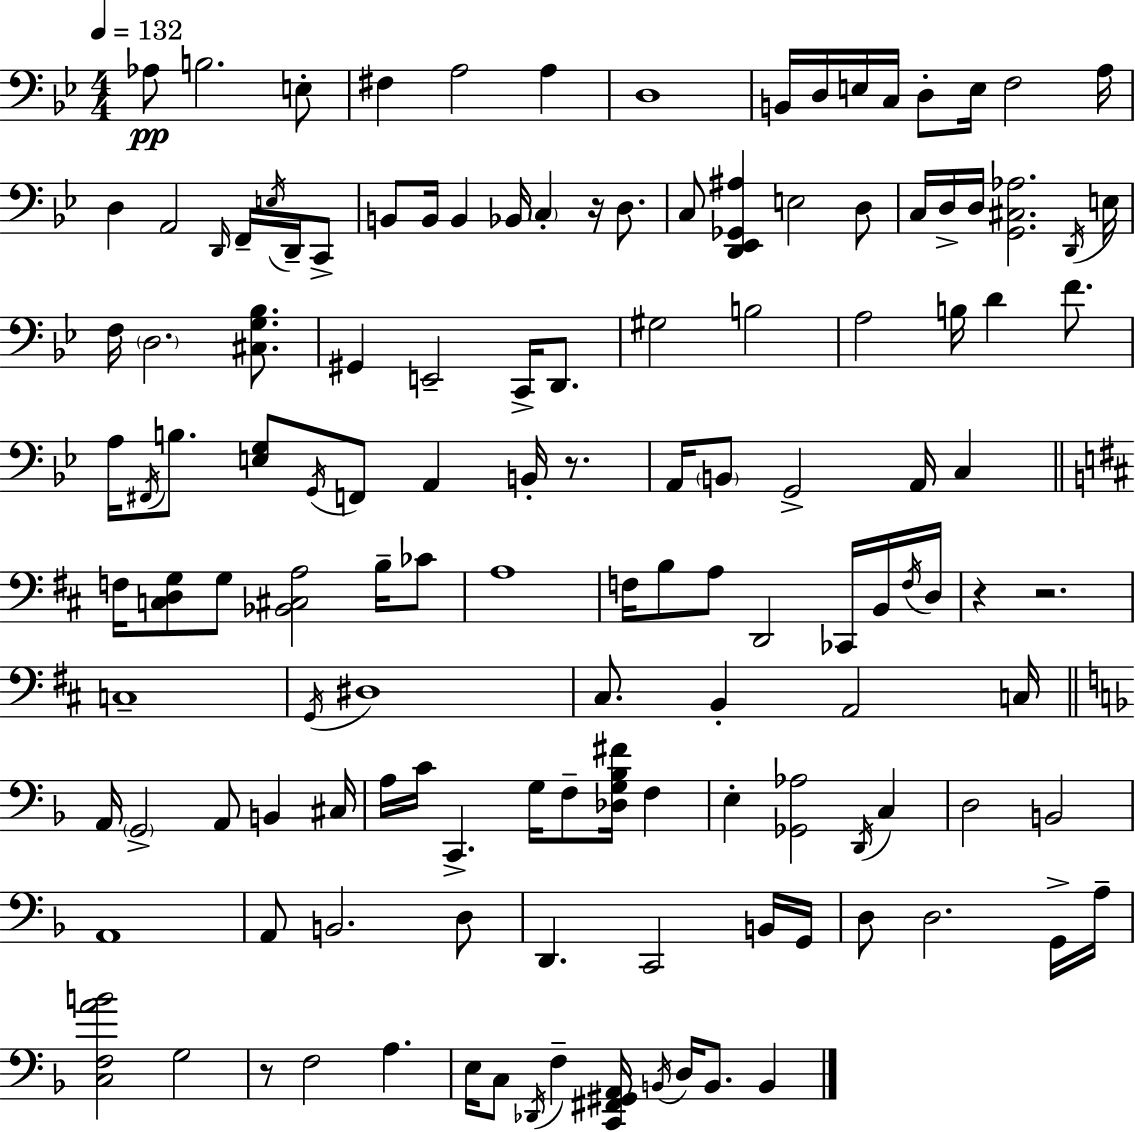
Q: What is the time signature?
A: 4/4